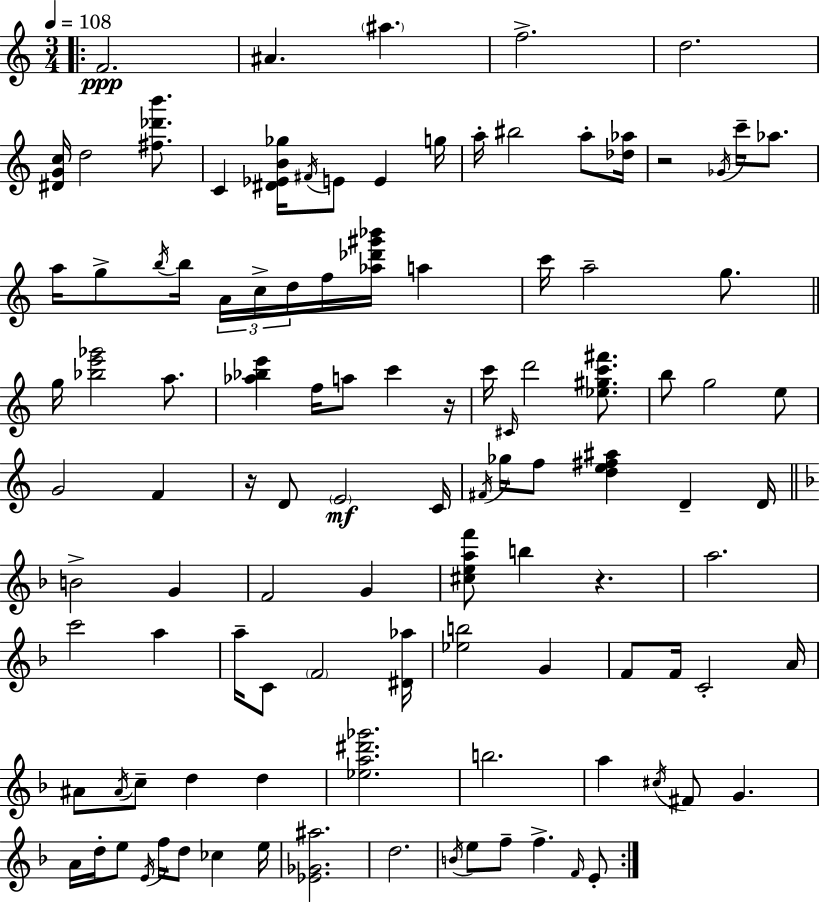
X:1
T:
M:3/4
L:1/8
Q:1/4=108
K:C
|: !ppp!F6 | ^A3 ^a3 | !accent!f6 | d6 |
[^DGc]/2 =d4 [^f_d'b']3/2 | C2 [^D_EB_g]/2 {/^F/2} =E =E2 =g/2 | .a/2 ^b4 .a [_d_a]/2 | z4 {/_G/2} !tenuto!c'/2 _a3/2 |
a/2 !accent!g {/b/2} b/2 (3A/2 !accent!c/2 d/2 f/2 [_a_d'^g'_b']/2 =a2 | c'/2 !tenuto!a4 g3/2 ||
K:C
g/2 [_be'_g']4 a3/2 | [_a_be']2 f/2 =a c'2 z/2 | c'/2 {^C/2} d'4 [_e^g=c'^f']3/2 | b g4 e |
G4 F2 | z/2 D !mf!E4 C/2 | {/^F/2} _g/2 =f [de^f^a]2 !tenuto!D2 D/2 ||
K:F
!accent!=B4 G2 | F4 G2 | [^ceaf'] =b2 z3 | a6 |
c'4 a2 | !tenuto!a/2 C F4 [^D_a]/2 | [_e=b]4 G2 | F F/2 .C4 A/2 |
^A {/^A/2} !tenuto!c d2 d2 | [_ea^d'_g']6 | =b6 | a2 {/^c/2} ^F G3 |
A/2 .d/2 e {/E/2} f/2 d _c2 e/2 | [_E_G^a]6 | d6 | {/=B/2} e !tenuto!f !accent!f3 {F/2} .E :|